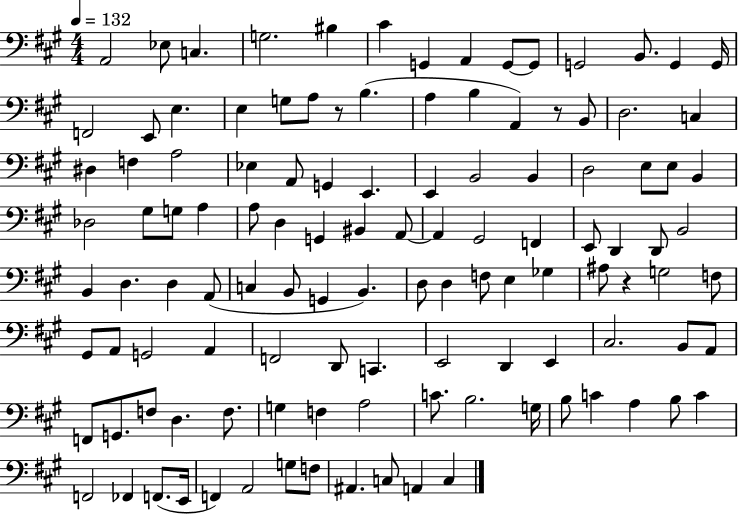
{
  \clef bass
  \numericTimeSignature
  \time 4/4
  \key a \major
  \tempo 4 = 132
  a,2 ees8 c4. | g2. bis4 | cis'4 g,4 a,4 g,8~ g,8 | g,2 b,8. g,4 g,16 | \break f,2 e,8 e4. | e4 g8 a8 r8 b4.( | a4 b4 a,4) r8 b,8 | d2. c4 | \break dis4 f4 a2 | ees4 a,8 g,4 e,4. | e,4 b,2 b,4 | d2 e8 e8 b,4 | \break des2 gis8 g8 a4 | a8 d4 g,4 bis,4 a,8~ | a,4 gis,2 f,4 | e,8 d,4 d,8 b,2 | \break b,4 d4. d4 a,8( | c4 b,8 g,4 b,4.) | d8 d4 f8 e4 ges4 | ais8 r4 g2 f8 | \break gis,8 a,8 g,2 a,4 | f,2 d,8 c,4. | e,2 d,4 e,4 | cis2. b,8 a,8 | \break f,8 g,8. f8 d4. f8. | g4 f4 a2 | c'8. b2. g16 | b8 c'4 a4 b8 c'4 | \break f,2 fes,4 f,8.( e,16 | f,4) a,2 g8 f8 | ais,4. c8 a,4 c4 | \bar "|."
}